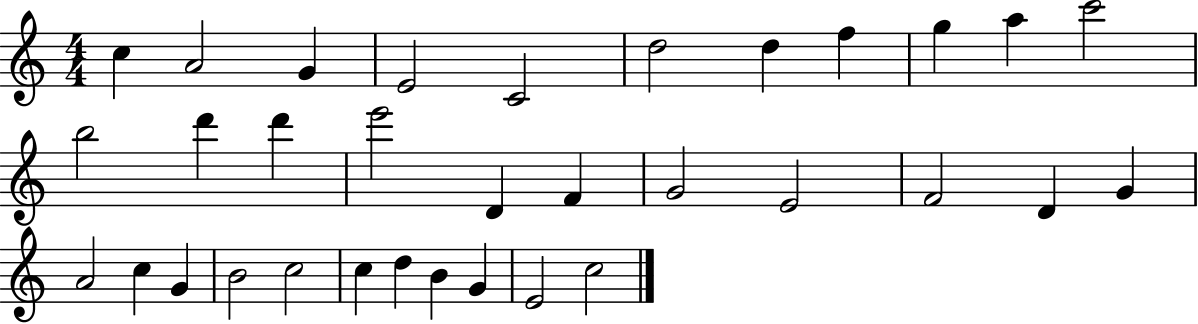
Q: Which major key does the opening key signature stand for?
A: C major